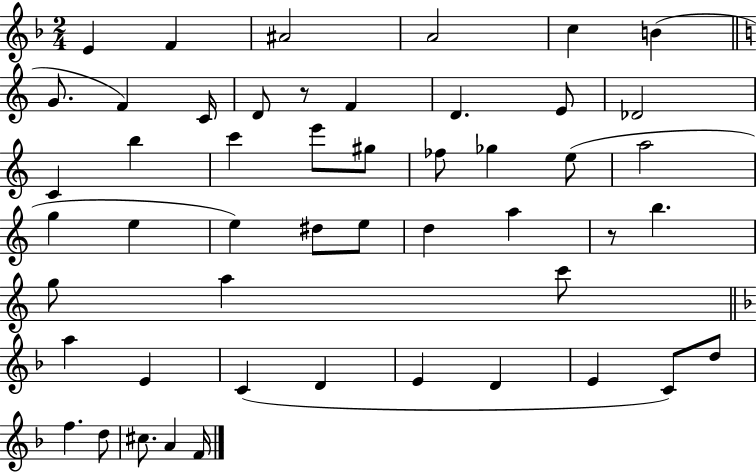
{
  \clef treble
  \numericTimeSignature
  \time 2/4
  \key f \major
  e'4 f'4 | ais'2 | a'2 | c''4 b'4( | \break \bar "||" \break \key c \major g'8. f'4) c'16 | d'8 r8 f'4 | d'4. e'8 | des'2 | \break c'4 b''4 | c'''4 e'''8 gis''8 | fes''8 ges''4 e''8( | a''2 | \break g''4 e''4 | e''4) dis''8 e''8 | d''4 a''4 | r8 b''4. | \break g''8 a''4 c'''8 | \bar "||" \break \key f \major a''4 e'4 | c'4( d'4 | e'4 d'4 | e'4 c'8) d''8 | \break f''4. d''8 | cis''8. a'4 f'16 | \bar "|."
}